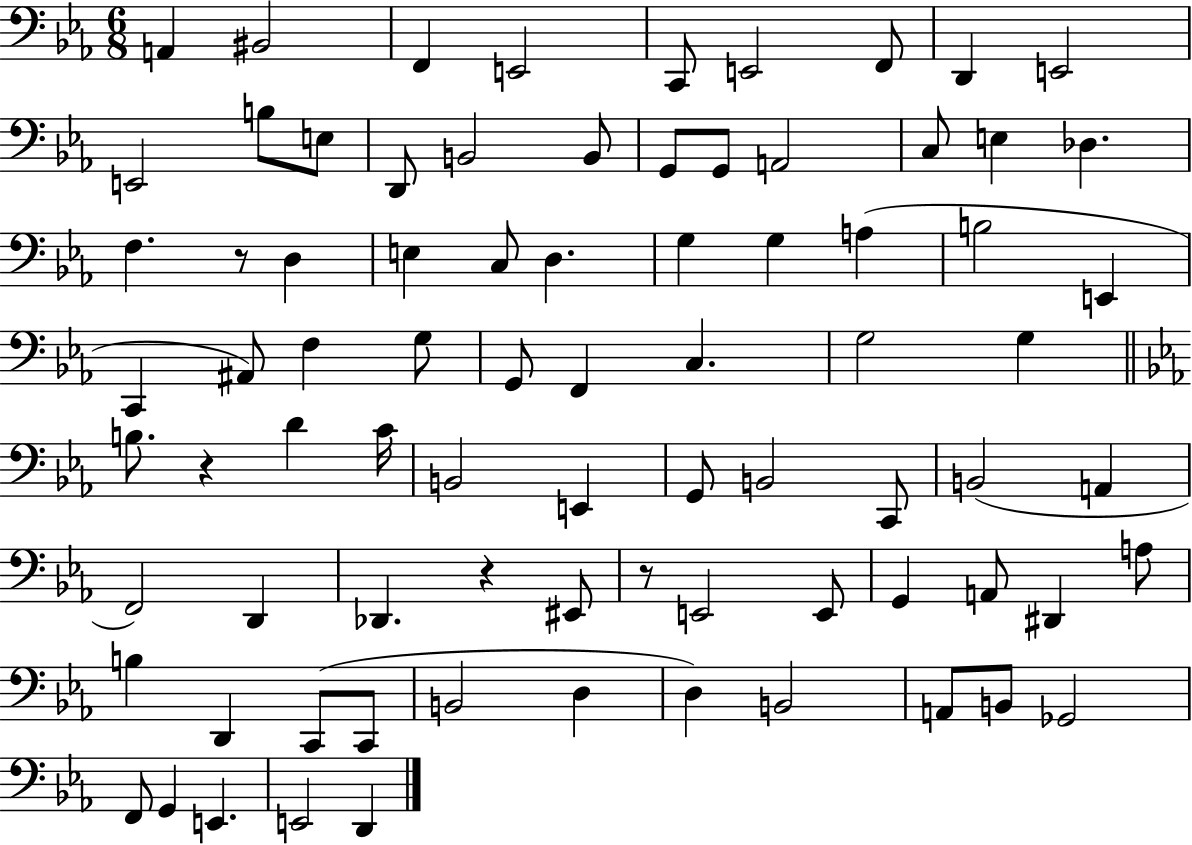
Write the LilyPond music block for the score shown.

{
  \clef bass
  \numericTimeSignature
  \time 6/8
  \key ees \major
  a,4 bis,2 | f,4 e,2 | c,8 e,2 f,8 | d,4 e,2 | \break e,2 b8 e8 | d,8 b,2 b,8 | g,8 g,8 a,2 | c8 e4 des4. | \break f4. r8 d4 | e4 c8 d4. | g4 g4 a4( | b2 e,4 | \break c,4 ais,8) f4 g8 | g,8 f,4 c4. | g2 g4 | \bar "||" \break \key c \minor b8. r4 d'4 c'16 | b,2 e,4 | g,8 b,2 c,8 | b,2( a,4 | \break f,2) d,4 | des,4. r4 eis,8 | r8 e,2 e,8 | g,4 a,8 dis,4 a8 | \break b4 d,4 c,8( c,8 | b,2 d4 | d4) b,2 | a,8 b,8 ges,2 | \break f,8 g,4 e,4. | e,2 d,4 | \bar "|."
}